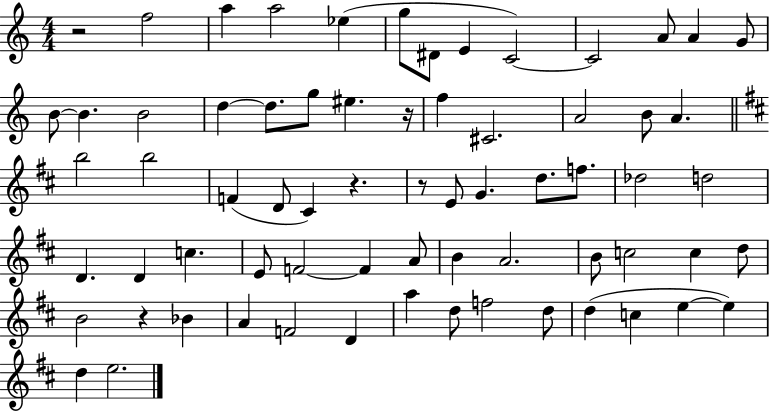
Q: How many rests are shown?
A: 5